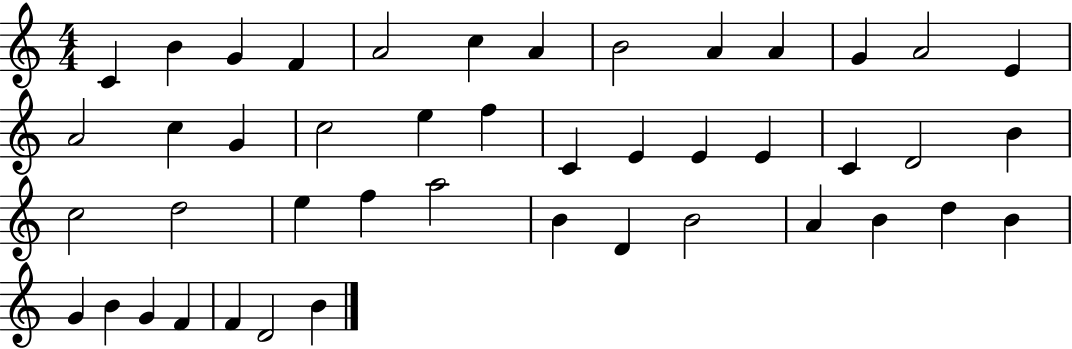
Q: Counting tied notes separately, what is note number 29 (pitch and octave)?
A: E5